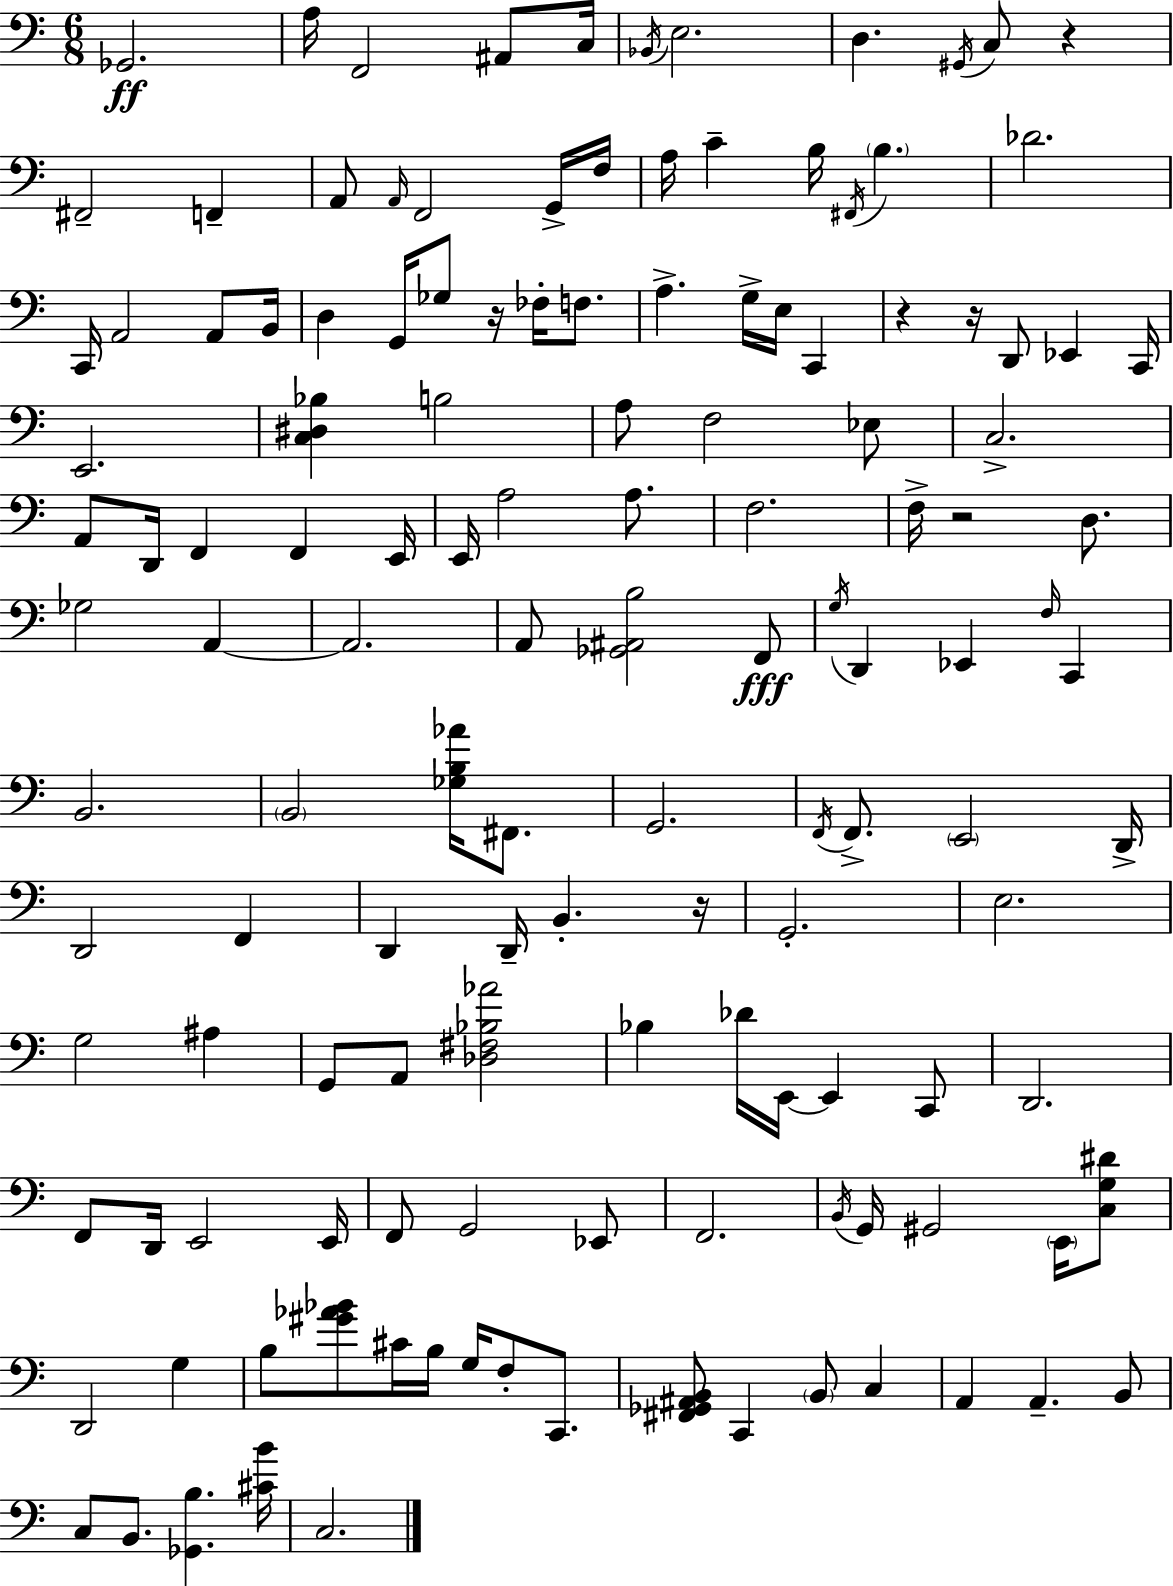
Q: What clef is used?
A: bass